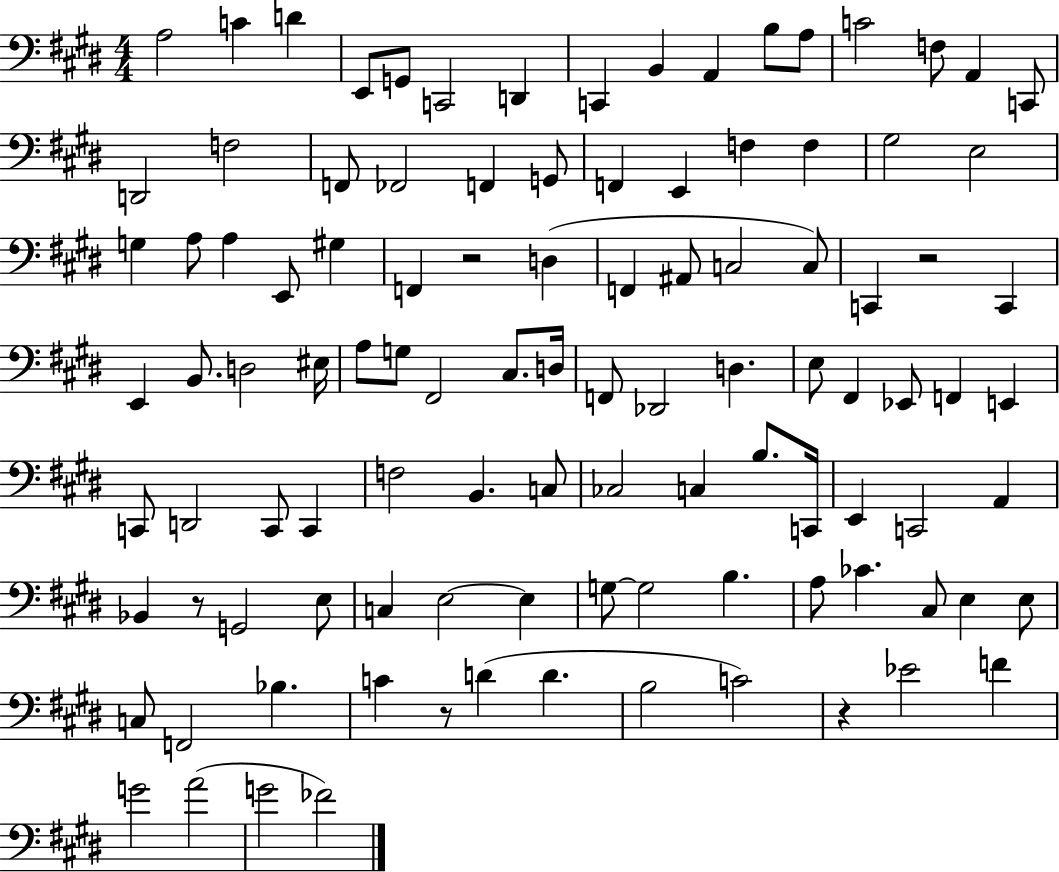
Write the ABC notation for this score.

X:1
T:
M:4/4
L:1/8
K:E clef=bass
A,4 =C2 =D2 | E,, =G,, =C,,4 =D,,2 | =C,,2 B,,2 A,,2 B, A, | =C4 =F, A,,2 =C,, |
=D,,4 =F,4 | =F,, _F,,4 =F,,2 =G,, | =F,,2 E,,2 =F,2 =F,2 | G,4 E,4 |
=G,2 A, A,2 E,, ^G,2 | =F,,2 z4 (=D,2 | =F,,2 ^A,, =C,4 =C,) | =C,,2 z4 =C,,2 |
E,,2 B,,3/2 =D,4 ^E,/2 | A, =G, F,,4 C,3/2 =D,/2 | =F,, _D,,4 =D,3 | E, F,,2 _E,, =F,,2 =E,,2 |
=C,, =D,,4 =C,, =C,,2 | =F,4 B,,3 =C, | _C,4 =C,2 B,3/2 =C,,/2 | E,,2 =C,,4 A,,2 |
_B,,2 z =G,,4 E, | =C,2 E,4- E,2 | =G,- =G,4 B,3 | A, _C3 ^C, E,2 E, |
=C, =F,,4 _B,3 | =C2 z (=D2 =D3 | B,4 =C4) | z2 _E4 =F2 |
=G4 (A4 | =G4 _F4) |]